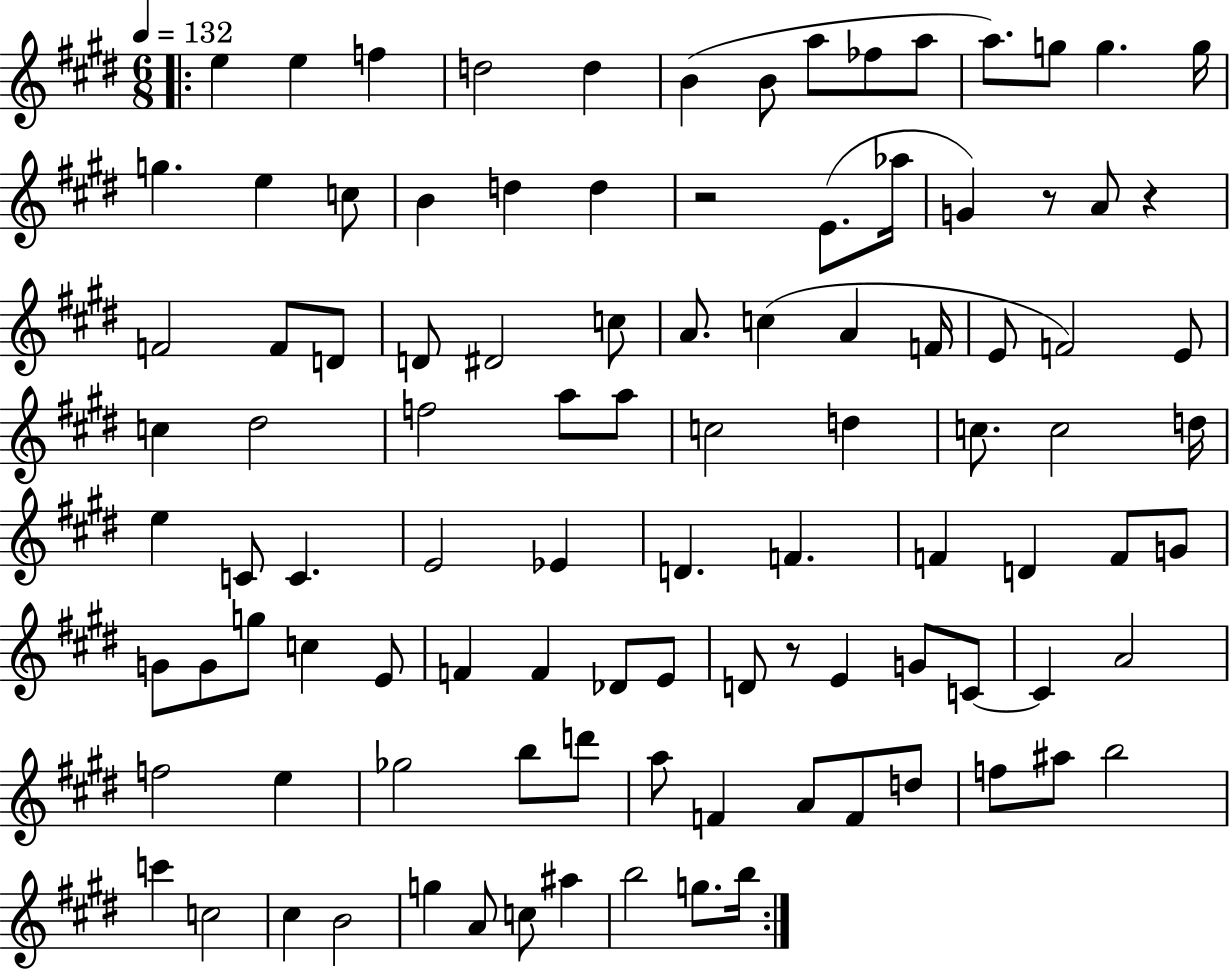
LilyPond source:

{
  \clef treble
  \numericTimeSignature
  \time 6/8
  \key e \major
  \tempo 4 = 132
  \repeat volta 2 { \bar ".|:" e''4 e''4 f''4 | d''2 d''4 | b'4( b'8 a''8 fes''8 a''8 | a''8.) g''8 g''4. g''16 | \break g''4. e''4 c''8 | b'4 d''4 d''4 | r2 e'8.( aes''16 | g'4) r8 a'8 r4 | \break f'2 f'8 d'8 | d'8 dis'2 c''8 | a'8. c''4( a'4 f'16 | e'8 f'2) e'8 | \break c''4 dis''2 | f''2 a''8 a''8 | c''2 d''4 | c''8. c''2 d''16 | \break e''4 c'8 c'4. | e'2 ees'4 | d'4. f'4. | f'4 d'4 f'8 g'8 | \break g'8 g'8 g''8 c''4 e'8 | f'4 f'4 des'8 e'8 | d'8 r8 e'4 g'8 c'8~ | c'4 a'2 | \break f''2 e''4 | ges''2 b''8 d'''8 | a''8 f'4 a'8 f'8 d''8 | f''8 ais''8 b''2 | \break c'''4 c''2 | cis''4 b'2 | g''4 a'8 c''8 ais''4 | b''2 g''8. b''16 | \break }
}